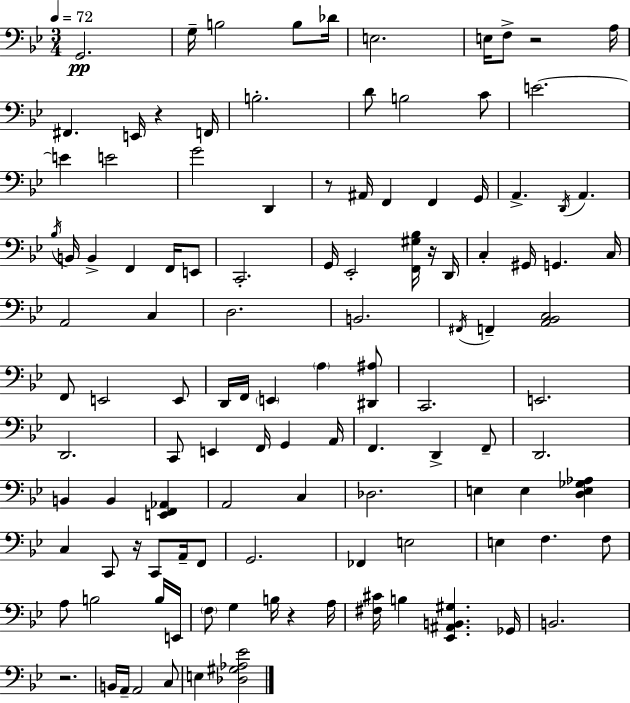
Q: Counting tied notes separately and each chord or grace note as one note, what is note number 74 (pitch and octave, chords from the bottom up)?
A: A2